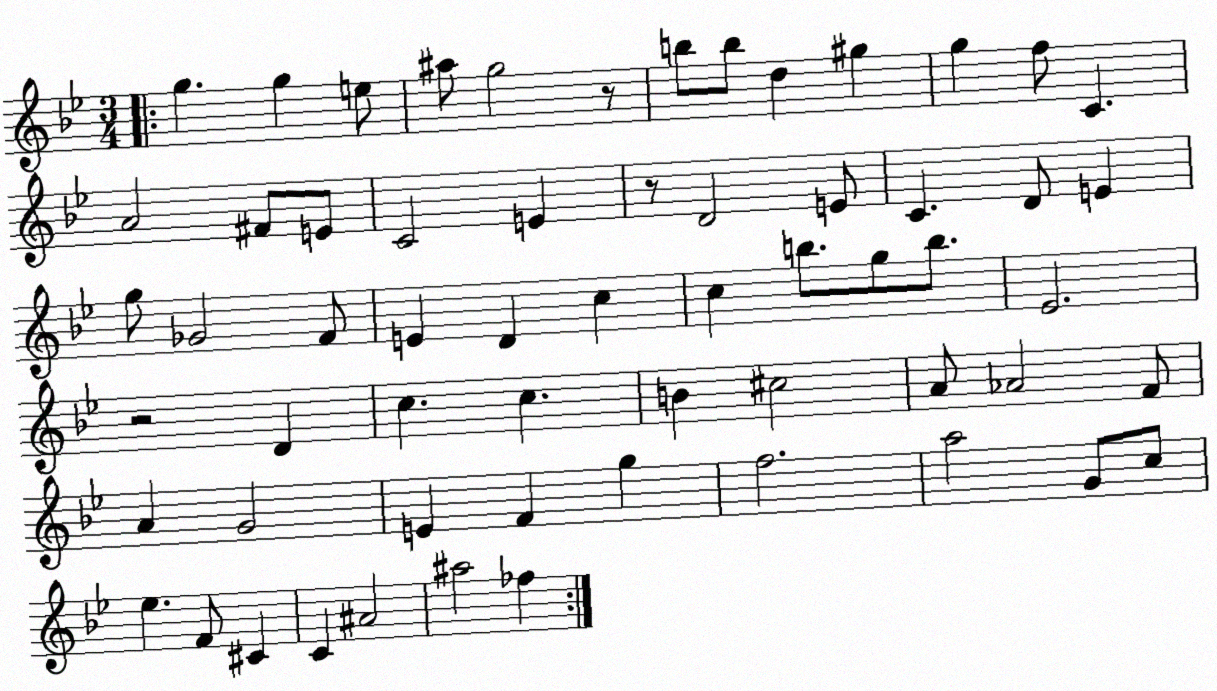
X:1
T:
M:3/4
L:1/8
K:Bb
|: g3 g2 =e | ^a g4 z | =b =b d2 ^g2 | g2 f C3 |
A4 ^F =E | C4 =E2 | z D4 =E | C3 D =E2 |
g _G4 F | =E2 D2 c2 | c2 =b3/2 g =b3/2 | E6 |
z4 D2 | c3 c3 | =B2 ^c4 | A _A4 F |
A2 G4 | =E2 F2 g2 | f6 | a4 G c |
e3 F ^C2 | C2 ^A4 | ^a4 _f2 :|